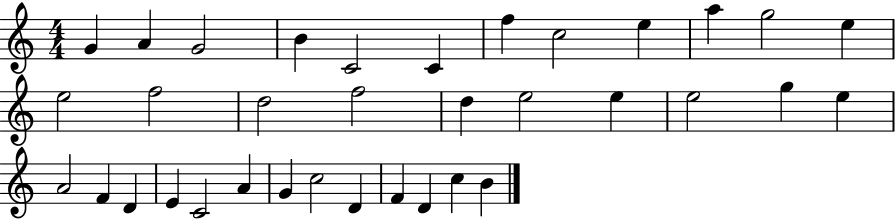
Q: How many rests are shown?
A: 0